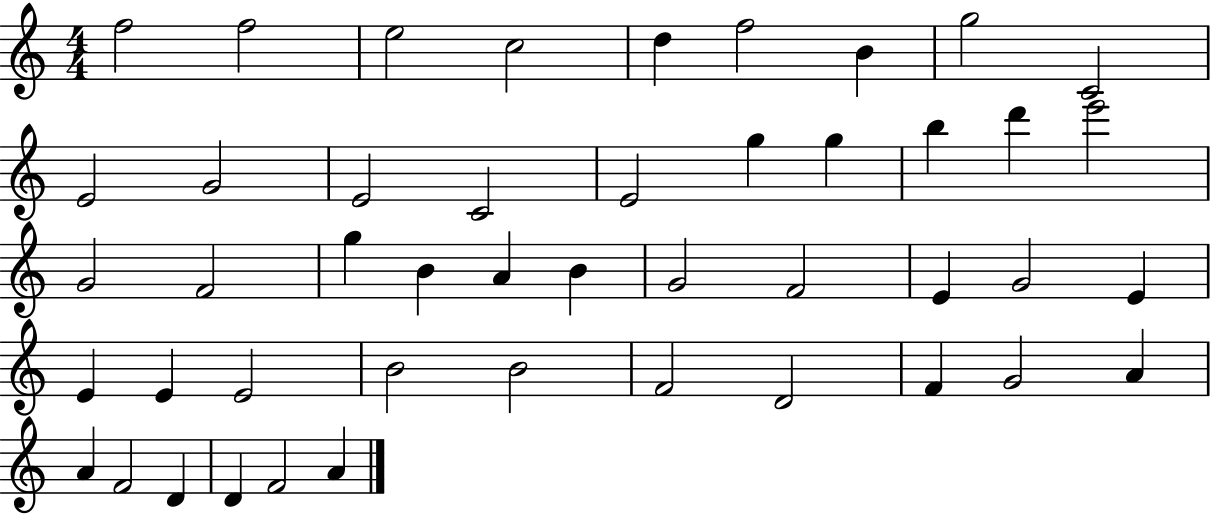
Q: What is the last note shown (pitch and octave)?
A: A4